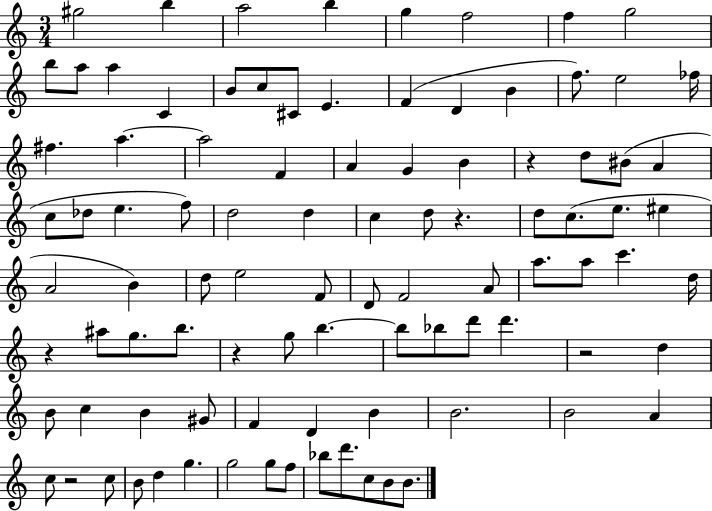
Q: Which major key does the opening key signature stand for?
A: C major